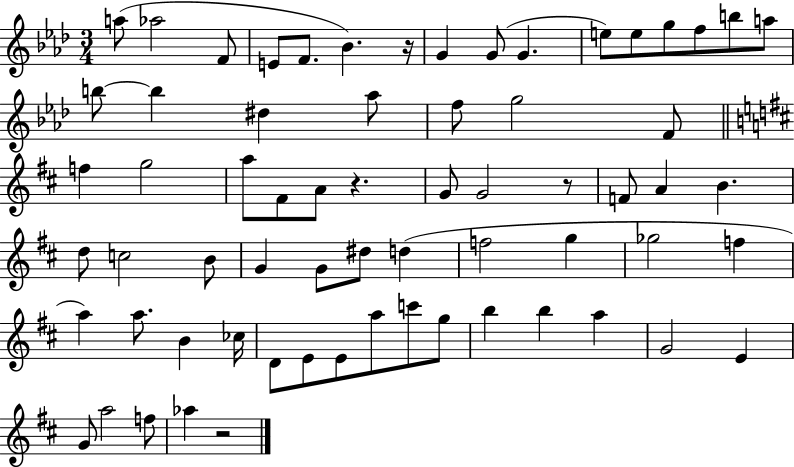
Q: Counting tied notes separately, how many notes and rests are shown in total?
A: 66